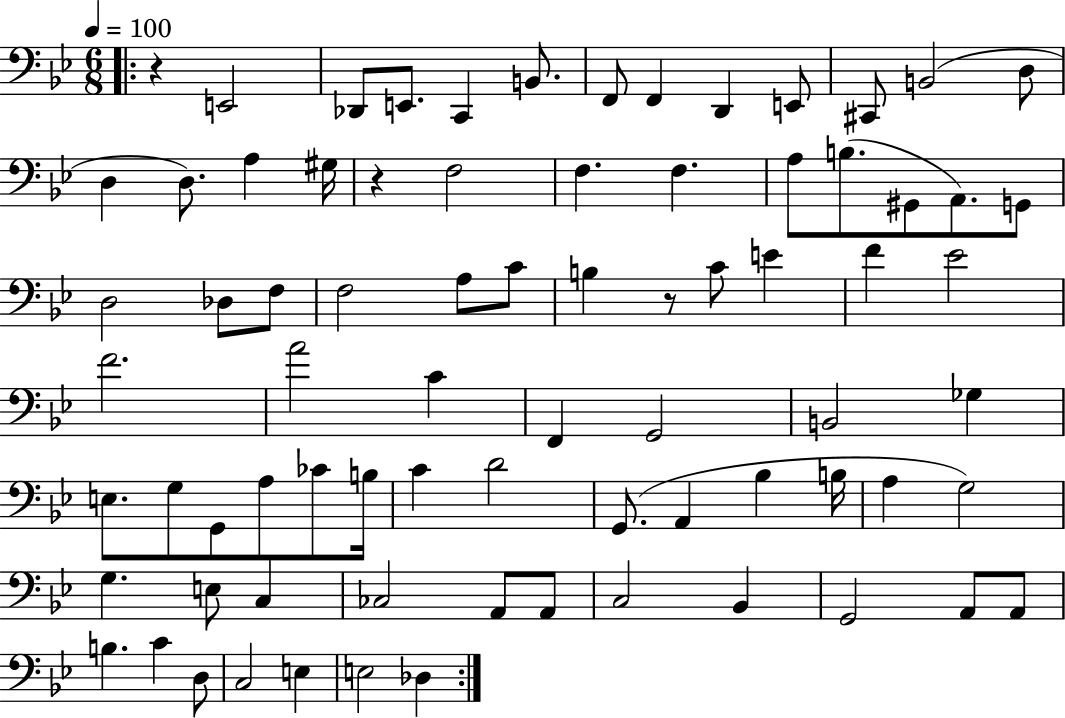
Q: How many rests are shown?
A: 3